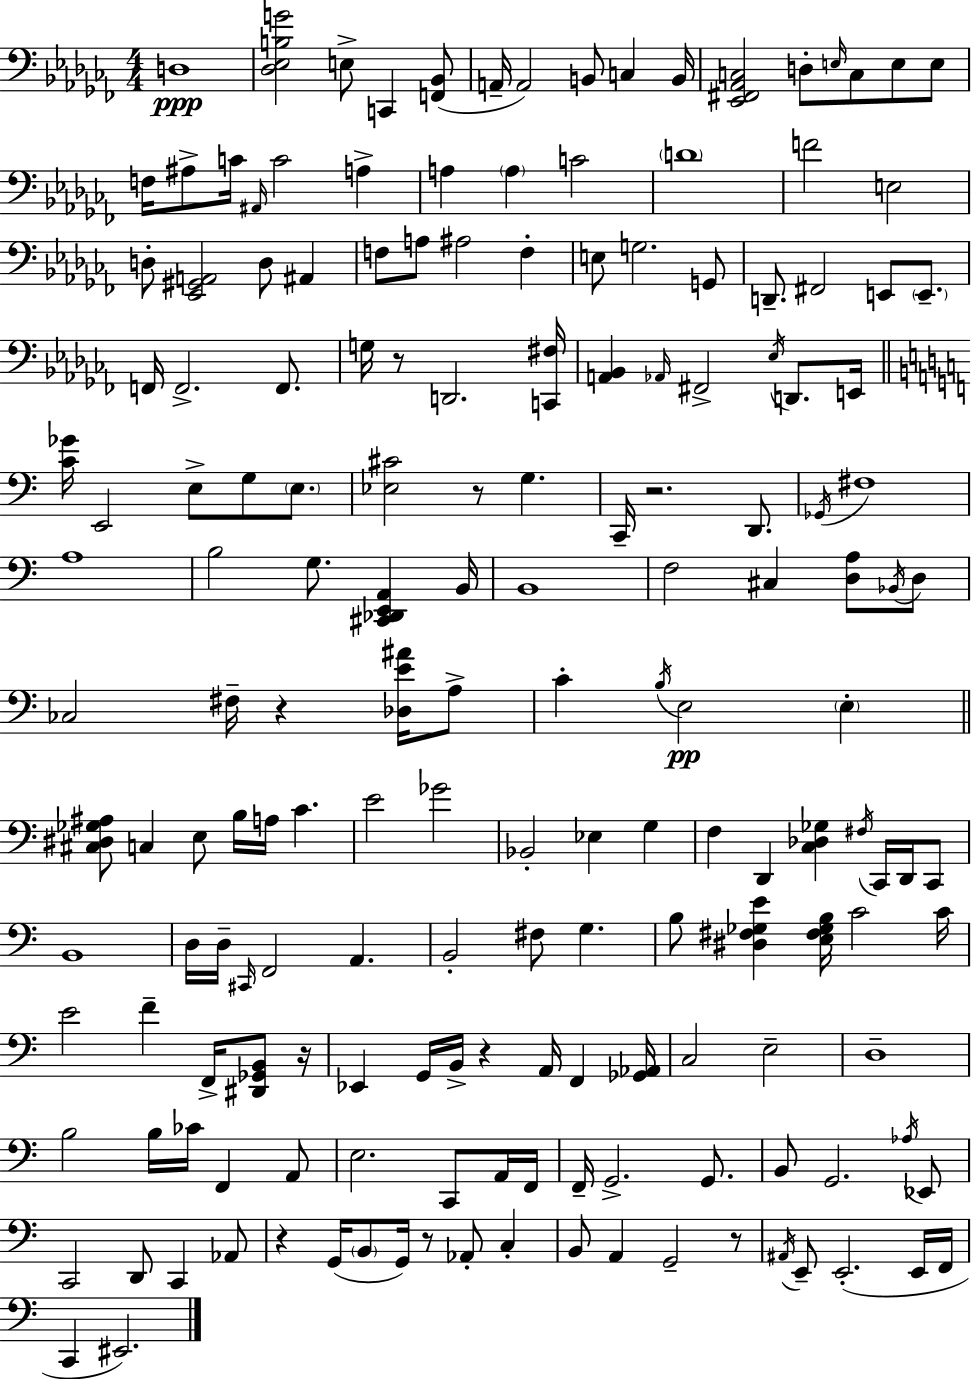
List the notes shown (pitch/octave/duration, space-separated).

D3/w [Db3,Eb3,B3,G4]/h E3/e C2/q [F2,Bb2]/e A2/s A2/h B2/e C3/q B2/s [Eb2,F#2,Ab2,C3]/h D3/e {E3/s} C3/e E3/e E3/e F3/s A#3/e C4/s {A#2/s} C4/h A3/q A3/q A3/q C4/h D4/w F4/h E3/h D3/e [Eb2,G#2,A2]/h D3/e A#2/q F3/e A3/e A#3/h F3/q E3/e G3/h. G2/e D2/e. F#2/h E2/e E2/e. F2/s F2/h. F2/e. G3/s R/e D2/h. [C2,F#3]/s [A2,Bb2]/q {Ab2/s} F#2/h {Eb3/s} D2/e. E2/s [C4,Gb4]/s E2/h E3/e G3/e E3/e. [Eb3,C#4]/h R/e G3/q. C2/s R/h. D2/e. {Gb2/s} F#3/w A3/w B3/h G3/e. [C#2,Db2,E2,A2]/q B2/s B2/w F3/h C#3/q [D3,A3]/e {Bb2/s} D3/e Cb3/h F#3/s R/q [Db3,E4,A#4]/s A3/e C4/q {B3/s} E3/h E3/q [C#3,D#3,Gb3,A#3]/e C3/q E3/e B3/s A3/s C4/q. E4/h Gb4/h Bb2/h Eb3/q G3/q F3/q D2/q [C3,Db3,Gb3]/q {F#3/s} C2/s D2/s C2/e B2/w D3/s D3/s {C#2/s} F2/h A2/q. B2/h F#3/e G3/q. B3/e [D#3,F#3,Gb3,E4]/q [E3,F#3,Gb3,B3]/s C4/h C4/s E4/h F4/q F2/s [D#2,Gb2,B2]/e R/s Eb2/q G2/s B2/s R/q A2/s F2/q [Gb2,Ab2]/s C3/h E3/h D3/w B3/h B3/s Cb4/s F2/q A2/e E3/h. C2/e A2/s F2/s F2/s G2/h. G2/e. B2/e G2/h. {Ab3/s} Eb2/e C2/h D2/e C2/q Ab2/e R/q G2/s B2/e G2/s R/e Ab2/e C3/q B2/e A2/q G2/h R/e {A#2/s} E2/e E2/h. E2/s F2/s C2/q E#2/h.